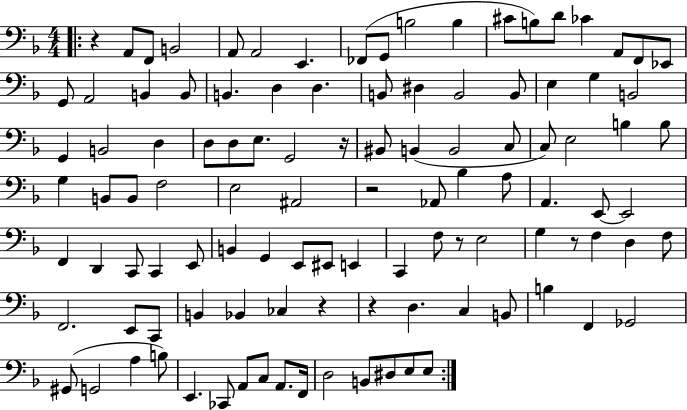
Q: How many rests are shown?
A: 7